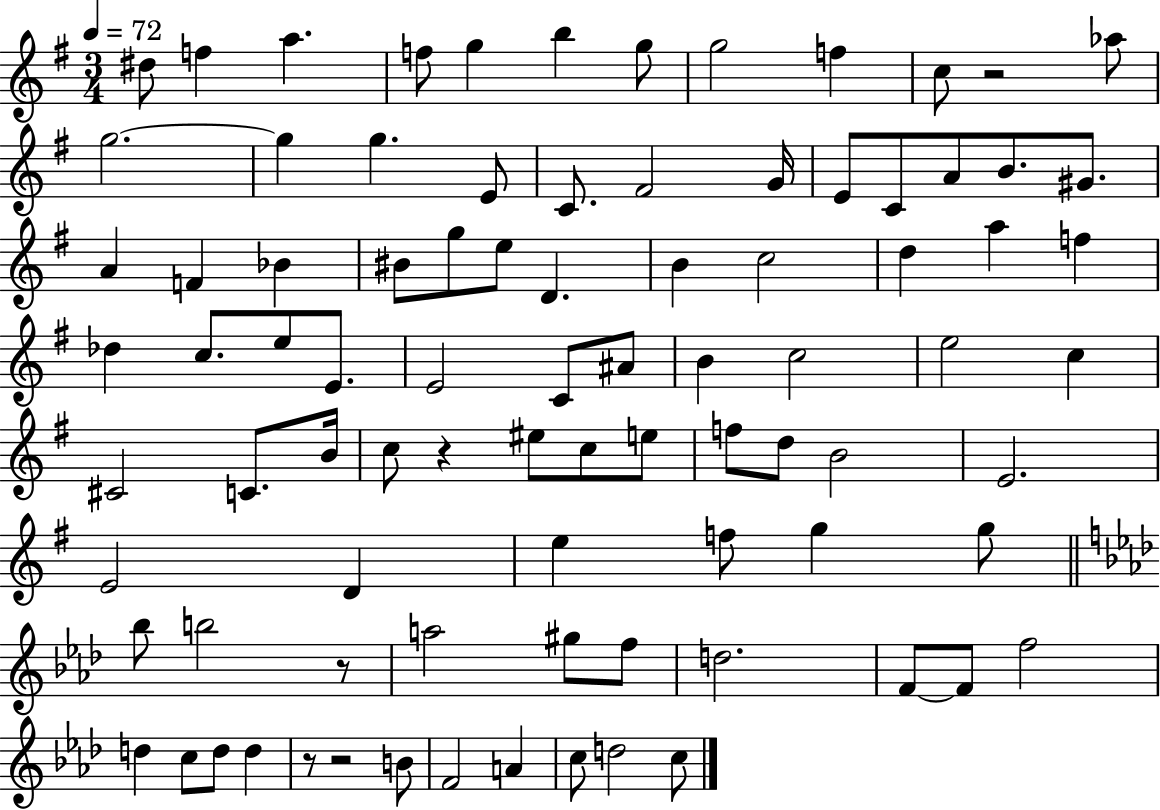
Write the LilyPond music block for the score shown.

{
  \clef treble
  \numericTimeSignature
  \time 3/4
  \key g \major
  \tempo 4 = 72
  dis''8 f''4 a''4. | f''8 g''4 b''4 g''8 | g''2 f''4 | c''8 r2 aes''8 | \break g''2.~ | g''4 g''4. e'8 | c'8. fis'2 g'16 | e'8 c'8 a'8 b'8. gis'8. | \break a'4 f'4 bes'4 | bis'8 g''8 e''8 d'4. | b'4 c''2 | d''4 a''4 f''4 | \break des''4 c''8. e''8 e'8. | e'2 c'8 ais'8 | b'4 c''2 | e''2 c''4 | \break cis'2 c'8. b'16 | c''8 r4 eis''8 c''8 e''8 | f''8 d''8 b'2 | e'2. | \break e'2 d'4 | e''4 f''8 g''4 g''8 | \bar "||" \break \key aes \major bes''8 b''2 r8 | a''2 gis''8 f''8 | d''2. | f'8~ f'8 f''2 | \break d''4 c''8 d''8 d''4 | r8 r2 b'8 | f'2 a'4 | c''8 d''2 c''8 | \break \bar "|."
}